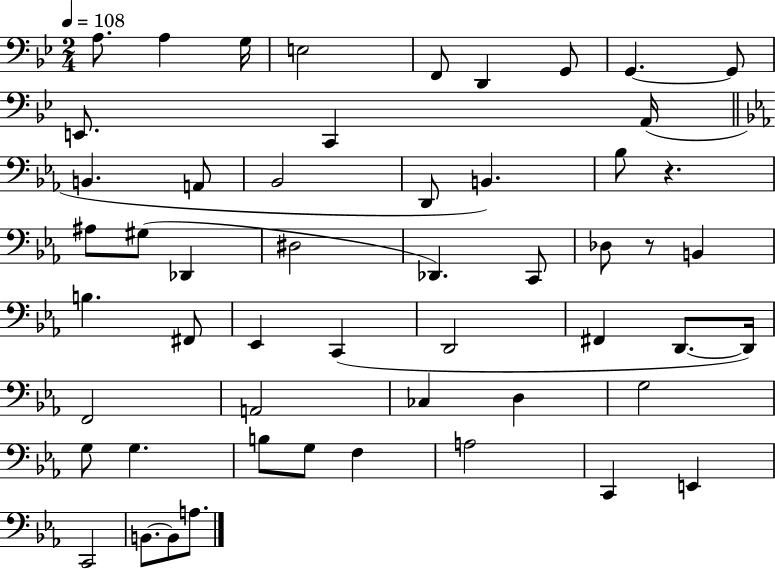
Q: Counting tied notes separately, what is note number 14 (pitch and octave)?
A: A2